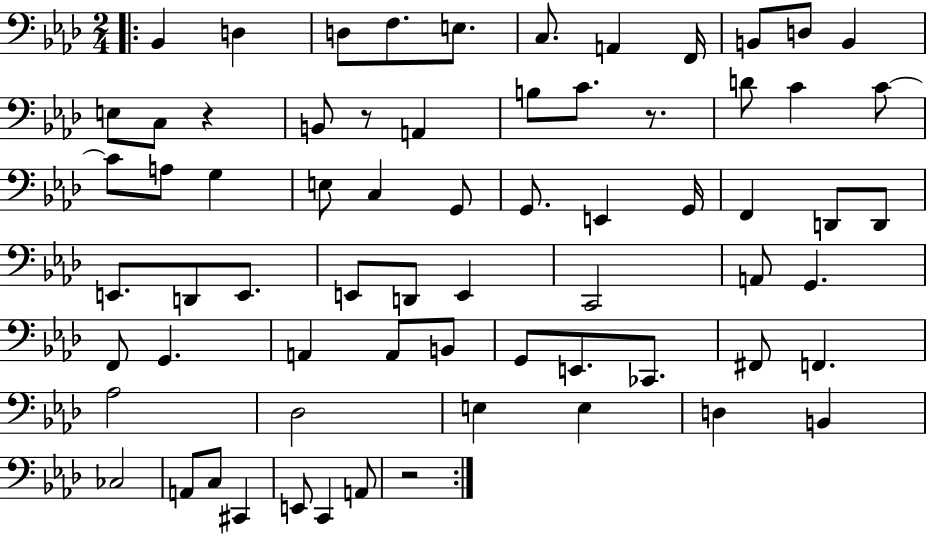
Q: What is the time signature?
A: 2/4